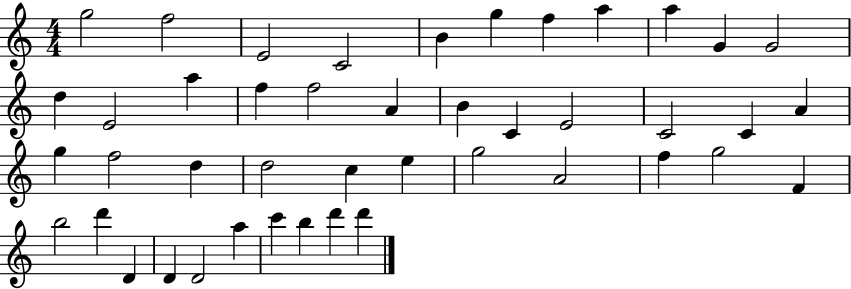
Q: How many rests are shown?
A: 0